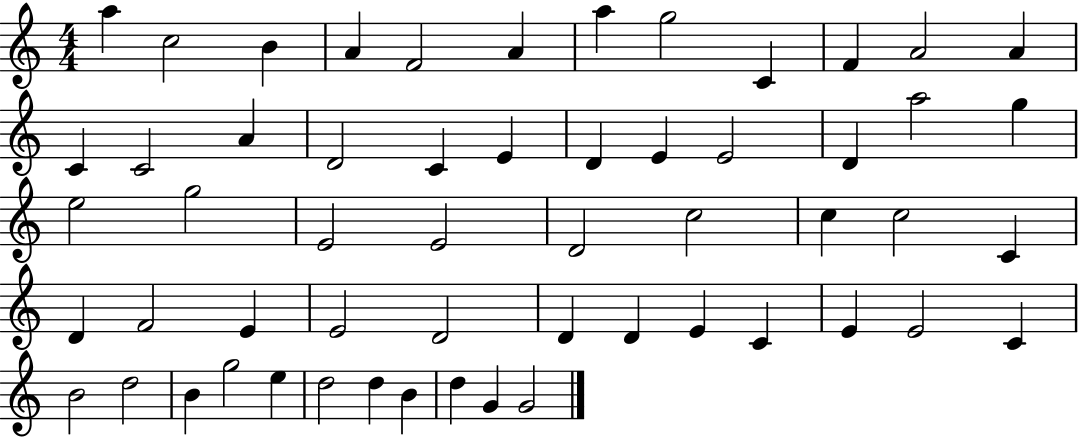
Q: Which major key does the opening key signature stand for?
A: C major